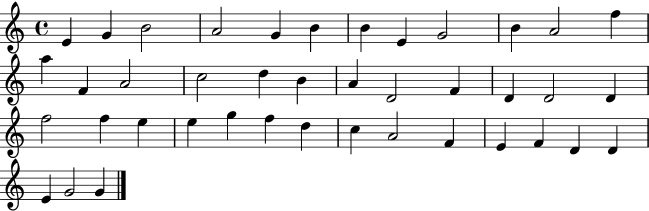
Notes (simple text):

E4/q G4/q B4/h A4/h G4/q B4/q B4/q E4/q G4/h B4/q A4/h F5/q A5/q F4/q A4/h C5/h D5/q B4/q A4/q D4/h F4/q D4/q D4/h D4/q F5/h F5/q E5/q E5/q G5/q F5/q D5/q C5/q A4/h F4/q E4/q F4/q D4/q D4/q E4/q G4/h G4/q